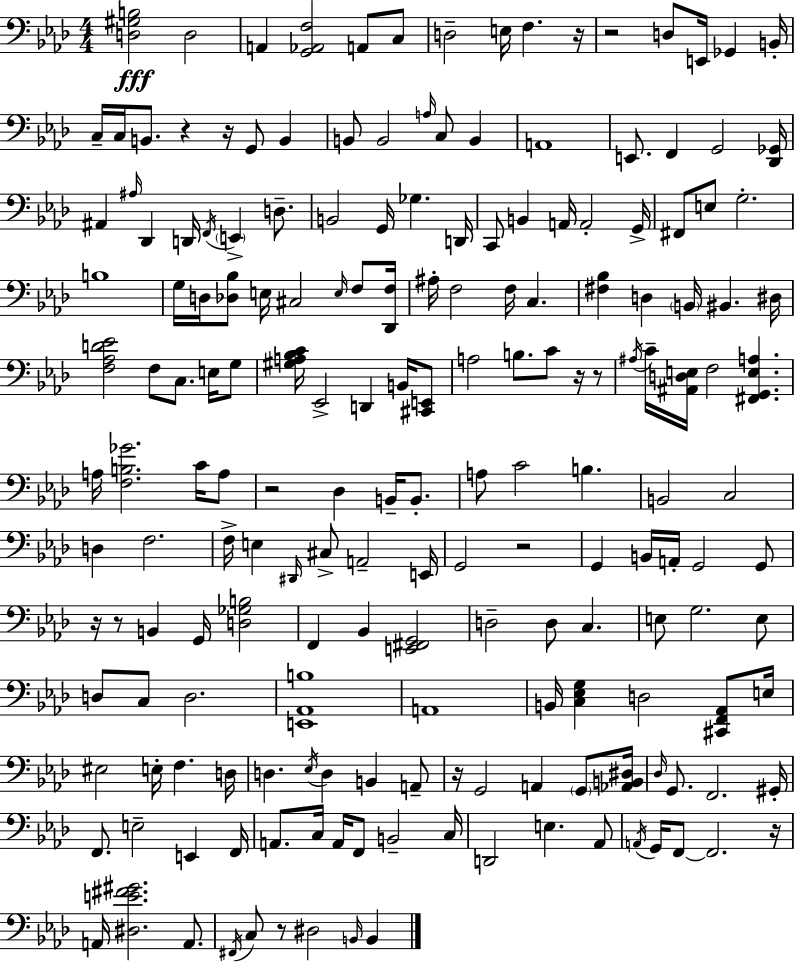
{
  \clef bass
  \numericTimeSignature
  \time 4/4
  \key aes \major
  <d gis b>2\fff d2 | a,4 <g, aes, f>2 a,8 c8 | d2-- e16 f4. r16 | r2 d8 e,16 ges,4 b,16-. | \break c16-- c16 b,8. r4 r16 g,8 b,4 | b,8 b,2 \grace { a16 } c8 b,4 | a,1 | e,8. f,4 g,2 <des, ges,>16 | \break ais,4 \grace { ais16 } des,4 d,16 \acciaccatura { f,16 } \parenthesize e,4-> d8.-- | b,2 g,16 ges4. d,16 | c,8 b,4 a,16 a,2-. g,16-> | fis,8 e8 g2.-. | \break b1 | g16 d16 <des bes>8 e16 cis2 \grace { e16 } f8 <des, f>16 | ais16-. f2 f16 c4. | <fis bes>4 d4 \parenthesize b,16 bis,4. dis16 | \break <f aes d' ees'>2 f8 c8. e16 g8 | <gis a bes c'>16 ees,2-> d,4 b,16 <cis, e,>8 | a2 b8. c'8 r16 r8 | \acciaccatura { ais16 } c'16-- <ais, d e>16 f2 <fis, g, e a>4. | \break a16 <f b ges'>2. c'16 a8 | r2 des4 b,16-- b,8.-. | a8 c'2 b4. | b,2 c2 | \break d4 f2. | f16-> e4 \grace { dis,16 } cis8-> a,2-- e,16 | g,2 r2 | g,4 b,16 a,16-. g,2 g,8 | \break r16 r8 b,4 g,16 <d ges b>2 | f,4 bes,4 <e, fis, g,>2 | d2-- d8 c4. | e8 g2. e8 | \break d8 c8 d2. | <e, aes, b>1 | a,1 | b,16 <c ees g>4 d2 <cis, f, aes,>8 e16 | \break eis2 e16-. f4. d16 | d4. \acciaccatura { ees16 } d4 b,4 a,8-- | r16 g,2 a,4 \parenthesize g,8 <aes, b, dis>16 | \grace { des16 } g,8. f,2. gis,16-. | \break f,8. e2-- e,4 f,16 | a,8. c16 a,16 f,8 b,2-- c16 | d,2 e4. aes,8 | \acciaccatura { a,16 } g,16 f,8~ f,2. r16 | \break a,16 <dis e' fis' gis'>2. a,8. | \acciaccatura { fis,16 } c8 r8 dis2 \grace { b,16 } b,4 | \bar "|."
}